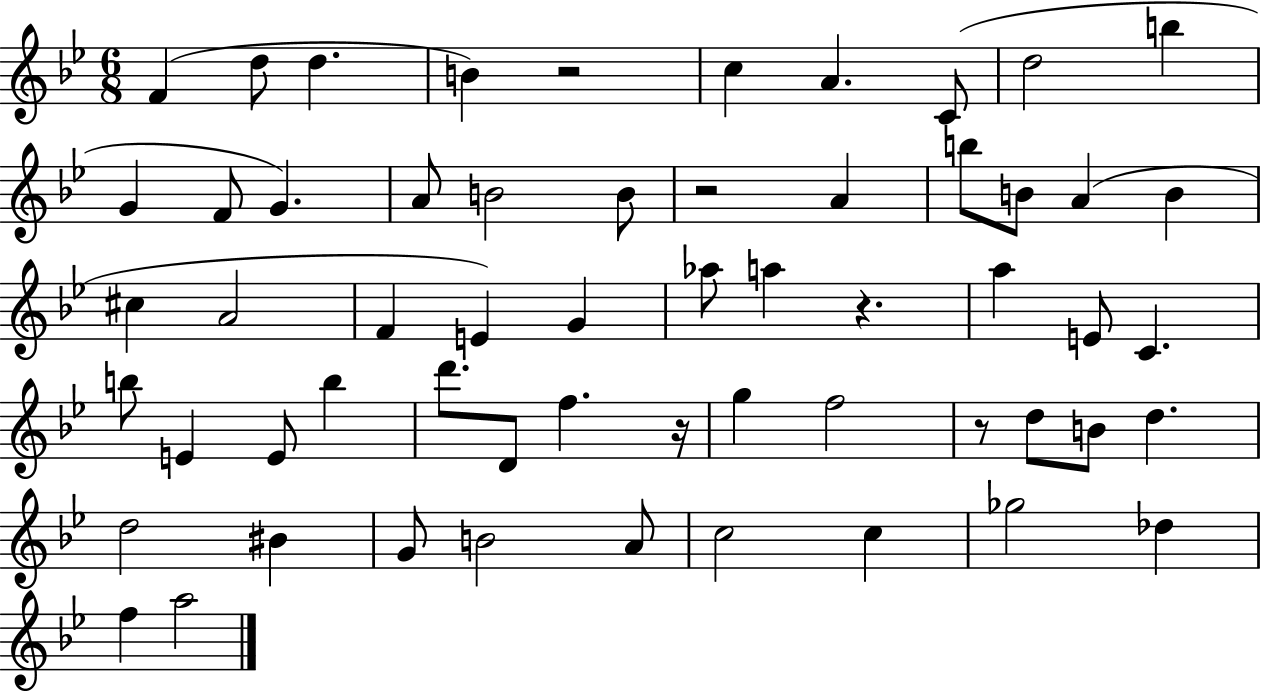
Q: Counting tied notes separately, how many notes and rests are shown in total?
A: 58